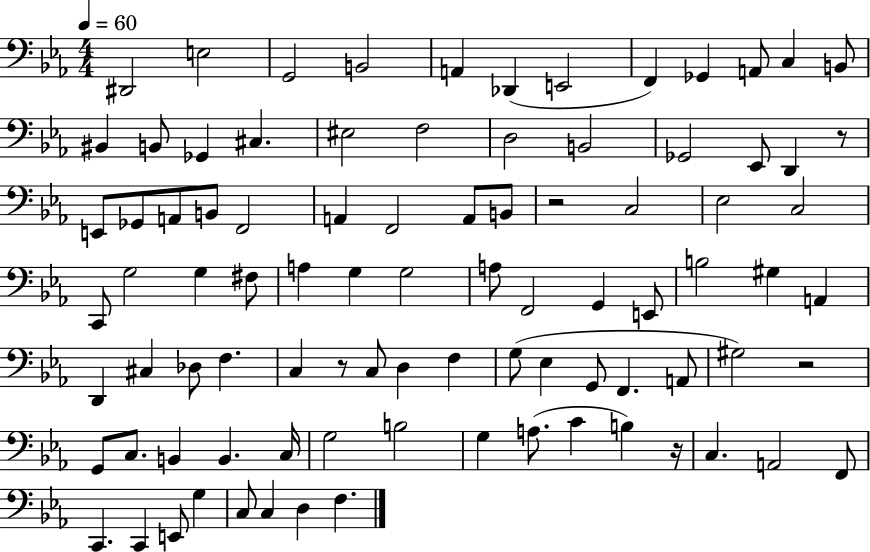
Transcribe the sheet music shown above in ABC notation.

X:1
T:
M:4/4
L:1/8
Q:1/4=60
K:Eb clef=bass
^D,,4 =E,4 | G,,4 =B,,4 | =A,,2 (_D,,2 =E,,4 | F,,2) _G,,2 =A,, C,2 =B,, |
^B,,2 =B,, _G,,2 ^C,3 | ^E,4 F,4 | D,4 =B,,4 | _G,,4 E,, D,,2 z |
=E,, _G,, =A,, =B,, F,,4 | =A,,2 F,,4 =A,, =B,, | z4 C,4 | E,4 C,4 |
C,, G,4 G,2 ^F, | =A,2 G,2 G,4 | =A, F,,4 G,,2 =E,, | =B,4 ^G,2 =A,,2 |
D,,2 ^C,2 _D, F,3 | C,2 z C, D,2 F,2 | (G, E,2 G,, F,,3 =A,, | ^G,4) z4 |
G,, C,3/2 =B,,2 =B,,3 C,/2 | G,4 =B,4 | G,2 (=A,3/2 C2 =B,2) z/2 | C,3 =A,,4 F,, |
C,,3 C,,2 =E,, G,2 | C, C,2 D,2 F,3 |]